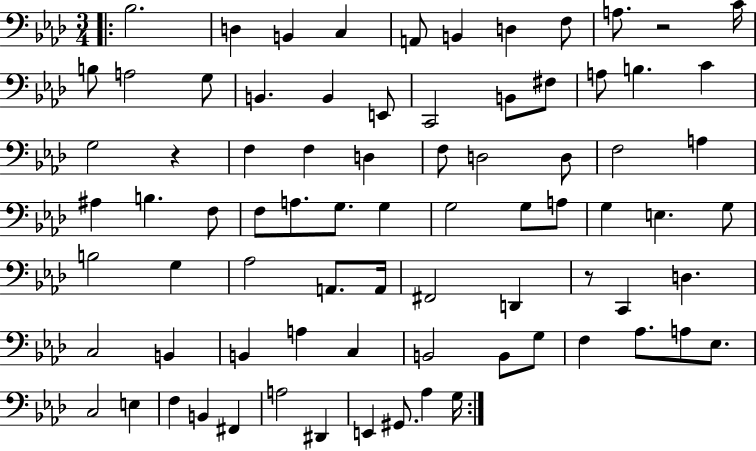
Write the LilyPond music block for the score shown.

{
  \clef bass
  \numericTimeSignature
  \time 3/4
  \key aes \major
  \repeat volta 2 { \bar ".|:" bes2. | d4 b,4 c4 | a,8 b,4 d4 f8 | a8. r2 c'16 | \break b8 a2 g8 | b,4. b,4 e,8 | c,2 b,8 fis8 | a8 b4. c'4 | \break g2 r4 | f4 f4 d4 | f8 d2 d8 | f2 a4 | \break ais4 b4. f8 | f8 a8. g8. g4 | g2 g8 a8 | g4 e4. g8 | \break b2 g4 | aes2 a,8. a,16 | fis,2 d,4 | r8 c,4 d4. | \break c2 b,4 | b,4 a4 c4 | b,2 b,8 g8 | f4 aes8. a8 ees8. | \break c2 e4 | f4 b,4 fis,4 | a2 dis,4 | e,4 gis,8. aes4 g16 | \break }
}